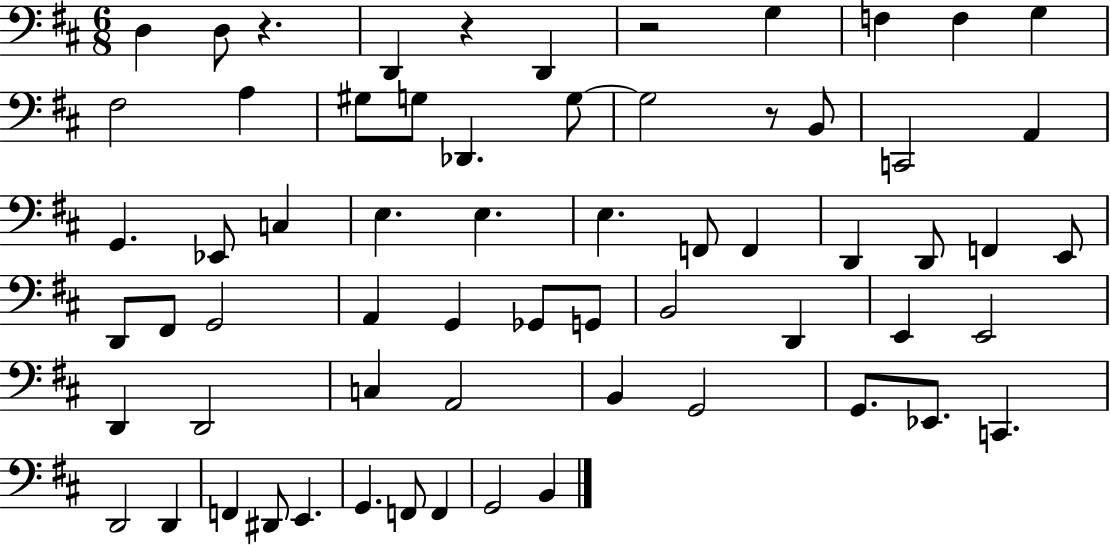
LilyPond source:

{
  \clef bass
  \numericTimeSignature
  \time 6/8
  \key d \major
  d4 d8 r4. | d,4 r4 d,4 | r2 g4 | f4 f4 g4 | \break fis2 a4 | gis8 g8 des,4. g8~ | g2 r8 b,8 | c,2 a,4 | \break g,4. ees,8 c4 | e4. e4. | e4. f,8 f,4 | d,4 d,8 f,4 e,8 | \break d,8 fis,8 g,2 | a,4 g,4 ges,8 g,8 | b,2 d,4 | e,4 e,2 | \break d,4 d,2 | c4 a,2 | b,4 g,2 | g,8. ees,8. c,4. | \break d,2 d,4 | f,4 dis,8 e,4. | g,4. f,8 f,4 | g,2 b,4 | \break \bar "|."
}